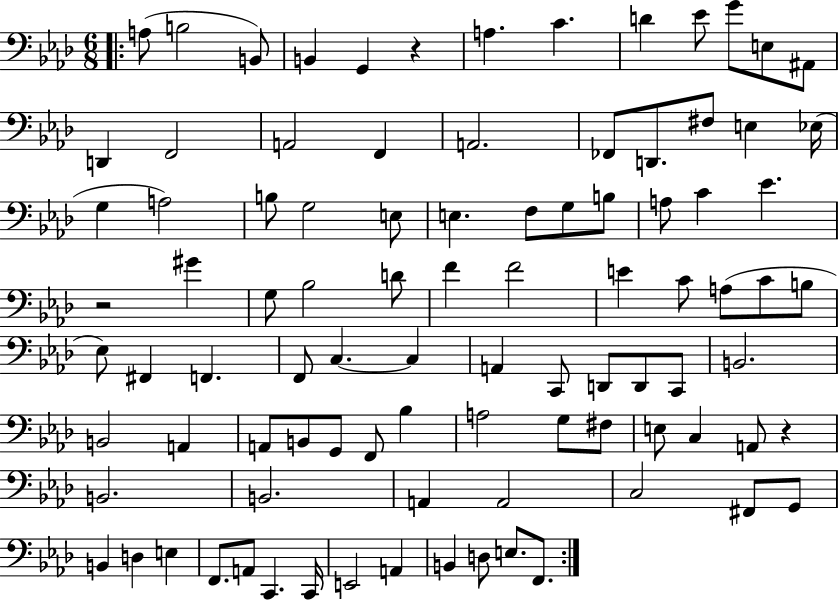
A3/e B3/h B2/e B2/q G2/q R/q A3/q. C4/q. D4/q Eb4/e G4/e E3/e A#2/e D2/q F2/h A2/h F2/q A2/h. Fb2/e D2/e. F#3/e E3/q Eb3/s G3/q A3/h B3/e G3/h E3/e E3/q. F3/e G3/e B3/e A3/e C4/q Eb4/q. R/h G#4/q G3/e Bb3/h D4/e F4/q F4/h E4/q C4/e A3/e C4/e B3/e Eb3/e F#2/q F2/q. F2/e C3/q. C3/q A2/q C2/e D2/e D2/e C2/e B2/h. B2/h A2/q A2/e B2/e G2/e F2/e Bb3/q A3/h G3/e F#3/e E3/e C3/q A2/e R/q B2/h. B2/h. A2/q A2/h C3/h F#2/e G2/e B2/q D3/q E3/q F2/e. A2/e C2/q. C2/s E2/h A2/q B2/q D3/e E3/e. F2/e.